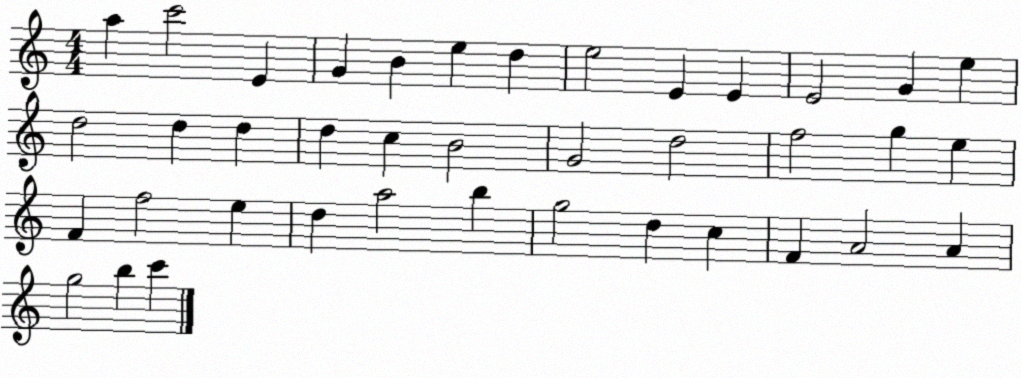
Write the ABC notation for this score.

X:1
T:
M:4/4
L:1/8
K:C
a2 c'4 E2 | G2 B2 e2 d2 | e4 E2 E2 | E4 G2 e2 |
d4 d2 d2 | d2 c2 B4 | G4 d4 | f4 g2 e2 |
F2 f4 e2 | d2 a4 b2 | g4 d2 c2 | F2 A4 A2 |
g4 b2 c'2 |]